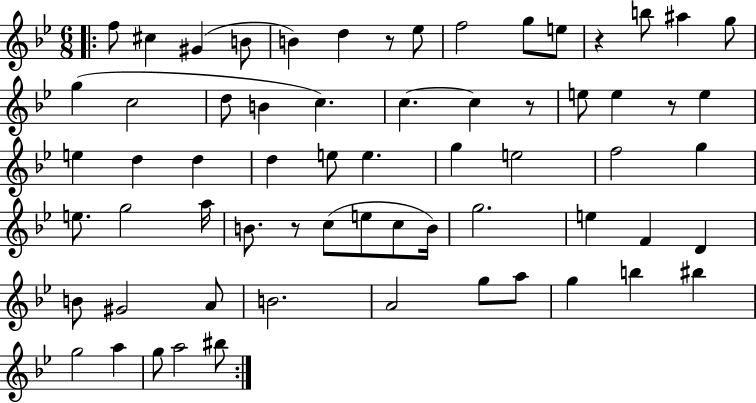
X:1
T:
M:6/8
L:1/8
K:Bb
|: f ^c2 (^G2 =B | =B2) d2 z e | f4 g =e | z2 =b ^a2 g |
(g2 c4 | d =B2 c3) | c3- c2 z | =e =e2 z =e2 |
=e2 d2 d2 | d2 =e =e3 | g2 =e4 | f4 g2 |
=e3/2 g4 a/2 | =B3/2 z (c =e c =B/2) | g6 | =e2 F2 D2 |
=B ^G4 A | =B6 | A4 g a | g2 =b2 ^b2 |
g4 a2 | g a4 ^b :|